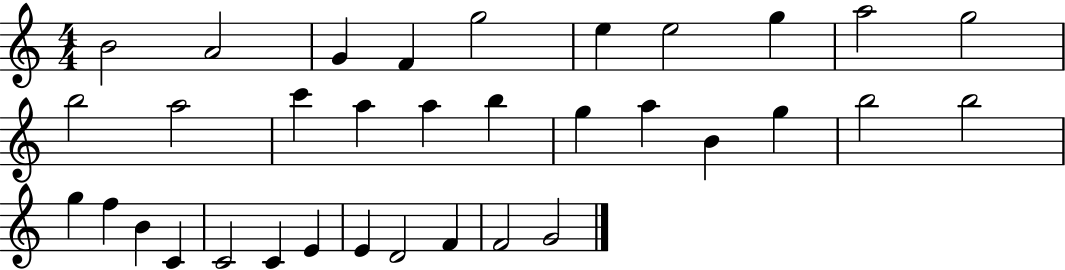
{
  \clef treble
  \numericTimeSignature
  \time 4/4
  \key c \major
  b'2 a'2 | g'4 f'4 g''2 | e''4 e''2 g''4 | a''2 g''2 | \break b''2 a''2 | c'''4 a''4 a''4 b''4 | g''4 a''4 b'4 g''4 | b''2 b''2 | \break g''4 f''4 b'4 c'4 | c'2 c'4 e'4 | e'4 d'2 f'4 | f'2 g'2 | \break \bar "|."
}